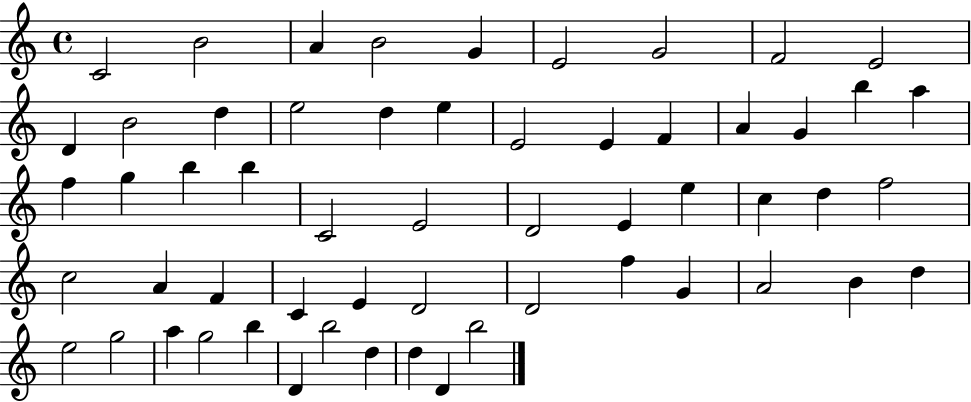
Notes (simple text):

C4/h B4/h A4/q B4/h G4/q E4/h G4/h F4/h E4/h D4/q B4/h D5/q E5/h D5/q E5/q E4/h E4/q F4/q A4/q G4/q B5/q A5/q F5/q G5/q B5/q B5/q C4/h E4/h D4/h E4/q E5/q C5/q D5/q F5/h C5/h A4/q F4/q C4/q E4/q D4/h D4/h F5/q G4/q A4/h B4/q D5/q E5/h G5/h A5/q G5/h B5/q D4/q B5/h D5/q D5/q D4/q B5/h